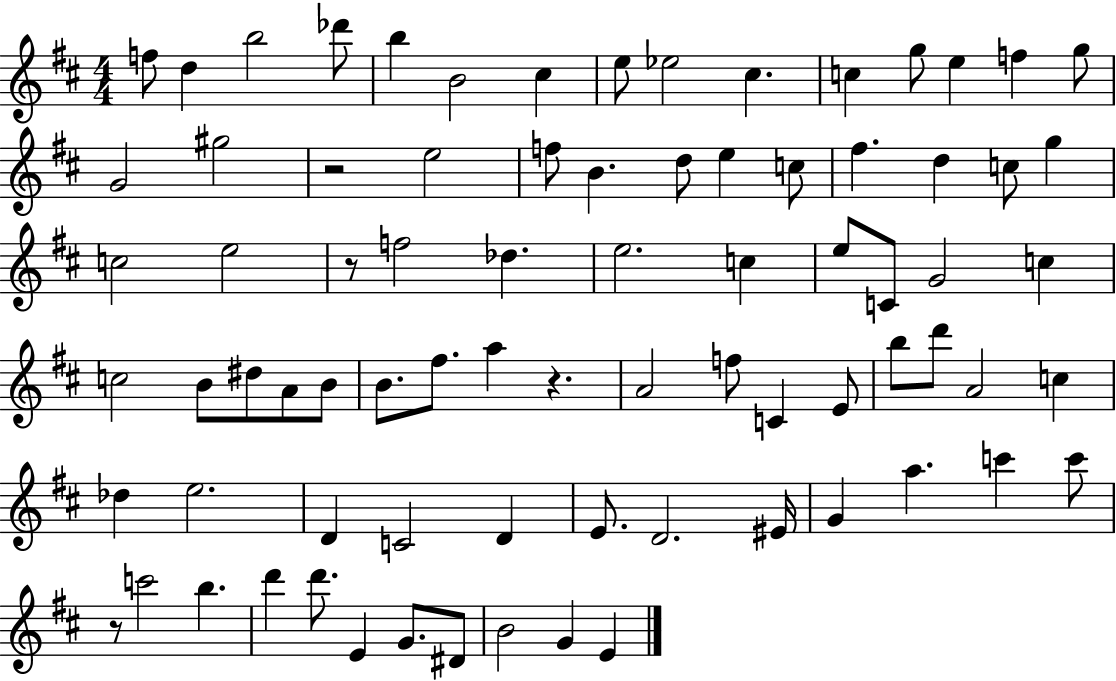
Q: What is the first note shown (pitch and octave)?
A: F5